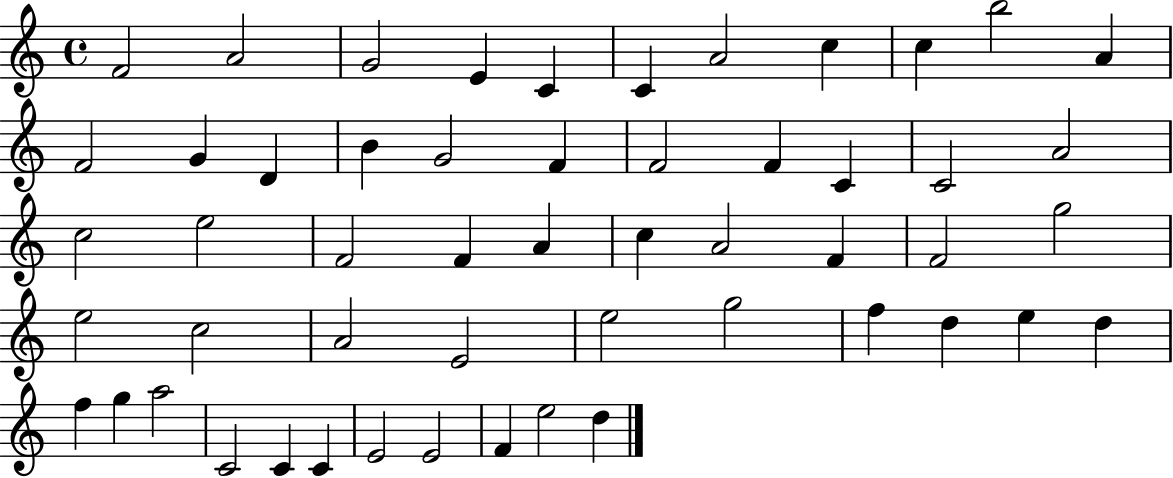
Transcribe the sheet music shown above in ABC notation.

X:1
T:
M:C
L:1/8
K:C
F4 A4 | G4 E2 C2 | C2 A4 c2 | c2 b4 A2 |
F4 G2 D2 | B2 G4 F2 | F4 F2 C2 | C4 A4 |
c4 e4 | F4 F2 A2 | c2 A4 F2 | F4 g4 |
e4 c4 | A4 E4 | e4 g4 | f2 d2 e2 d2 |
f2 g2 a4 | C4 C2 C2 | E4 E4 | F2 e4 d2 |]